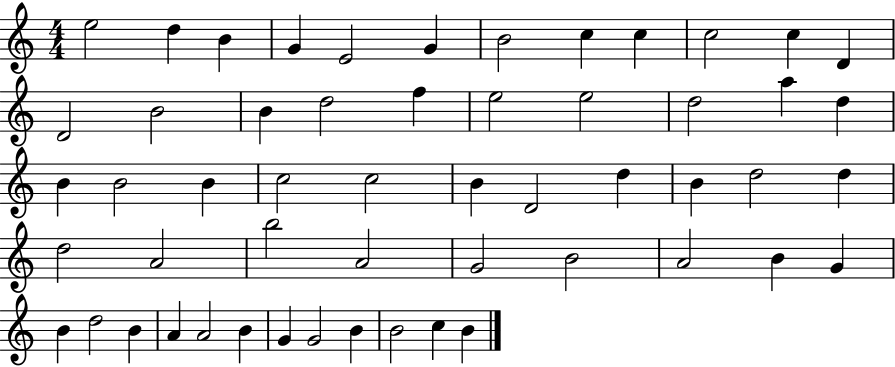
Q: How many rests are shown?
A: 0